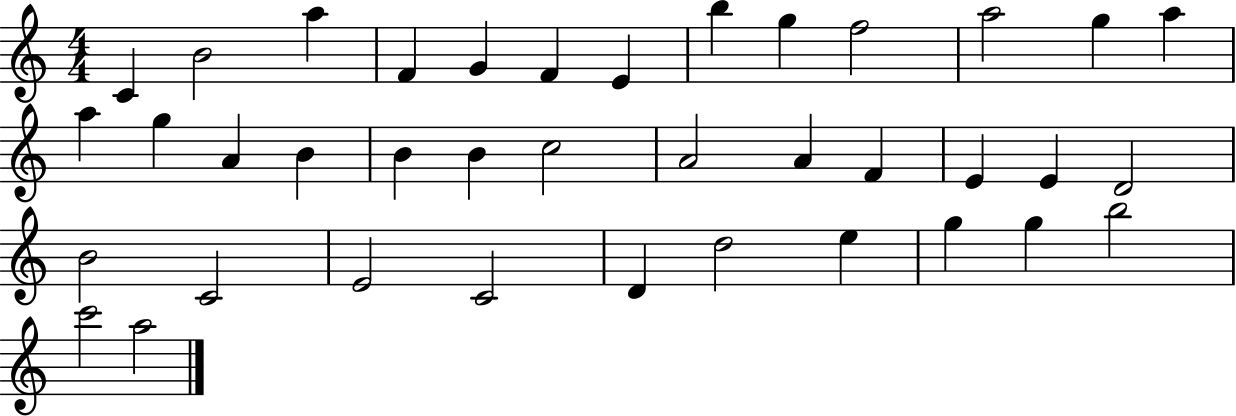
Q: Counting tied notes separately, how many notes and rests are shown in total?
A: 38